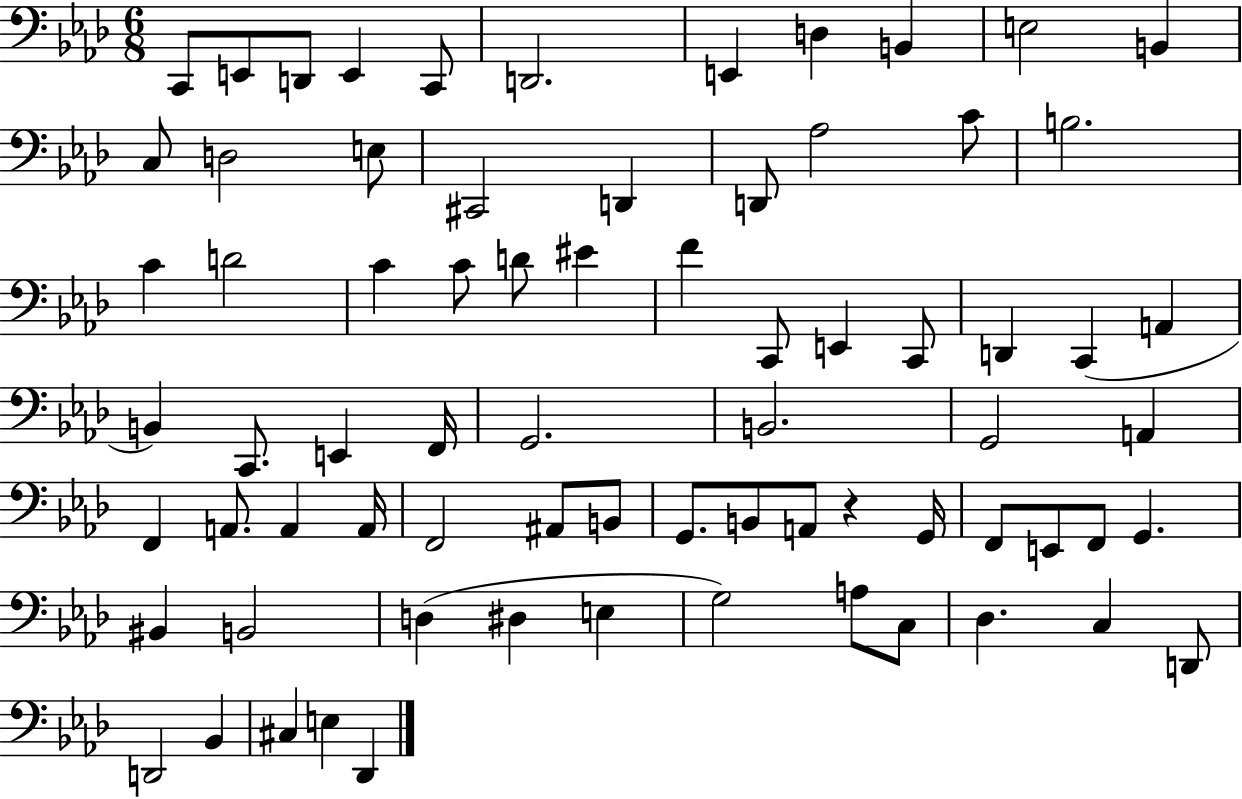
C2/e E2/e D2/e E2/q C2/e D2/h. E2/q D3/q B2/q E3/h B2/q C3/e D3/h E3/e C#2/h D2/q D2/e Ab3/h C4/e B3/h. C4/q D4/h C4/q C4/e D4/e E#4/q F4/q C2/e E2/q C2/e D2/q C2/q A2/q B2/q C2/e. E2/q F2/s G2/h. B2/h. G2/h A2/q F2/q A2/e. A2/q A2/s F2/h A#2/e B2/e G2/e. B2/e A2/e R/q G2/s F2/e E2/e F2/e G2/q. B#2/q B2/h D3/q D#3/q E3/q G3/h A3/e C3/e Db3/q. C3/q D2/e D2/h Bb2/q C#3/q E3/q Db2/q